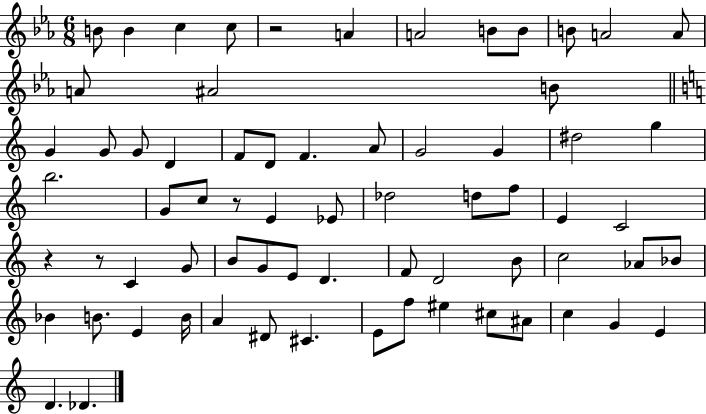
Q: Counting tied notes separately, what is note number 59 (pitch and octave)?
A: C#5